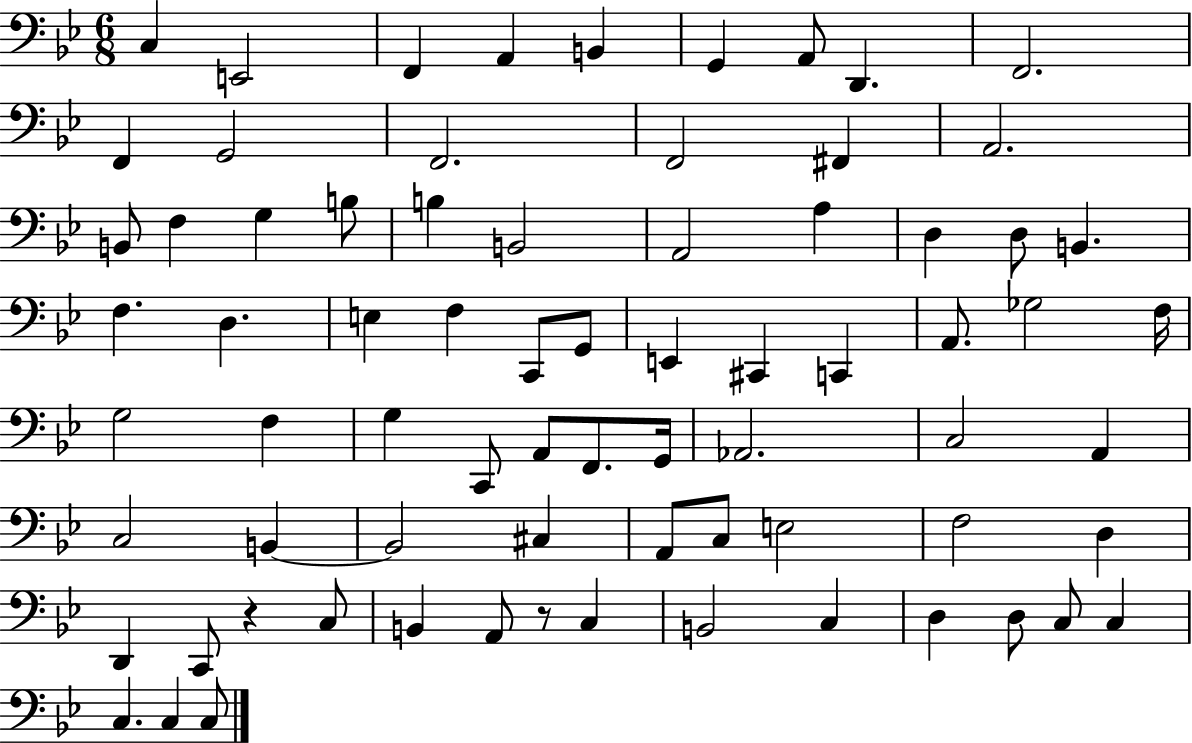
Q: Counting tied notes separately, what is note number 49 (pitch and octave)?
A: C3